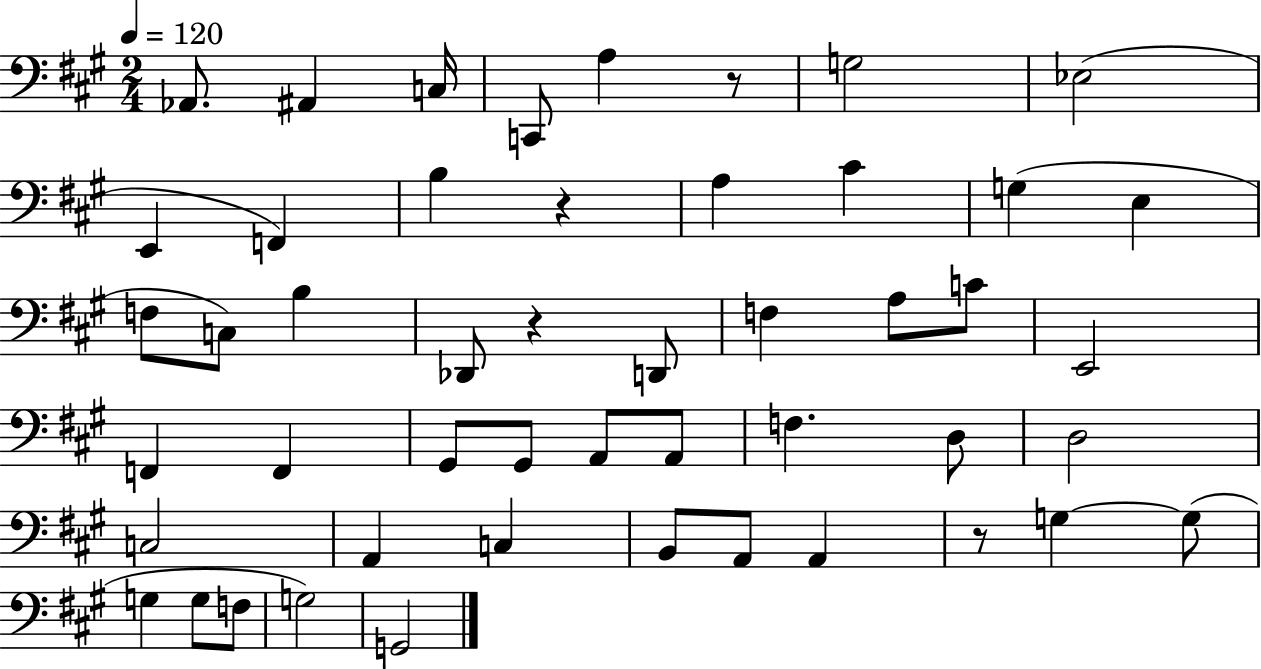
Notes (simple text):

Ab2/e. A#2/q C3/s C2/e A3/q R/e G3/h Eb3/h E2/q F2/q B3/q R/q A3/q C#4/q G3/q E3/q F3/e C3/e B3/q Db2/e R/q D2/e F3/q A3/e C4/e E2/h F2/q F2/q G#2/e G#2/e A2/e A2/e F3/q. D3/e D3/h C3/h A2/q C3/q B2/e A2/e A2/q R/e G3/q G3/e G3/q G3/e F3/e G3/h G2/h